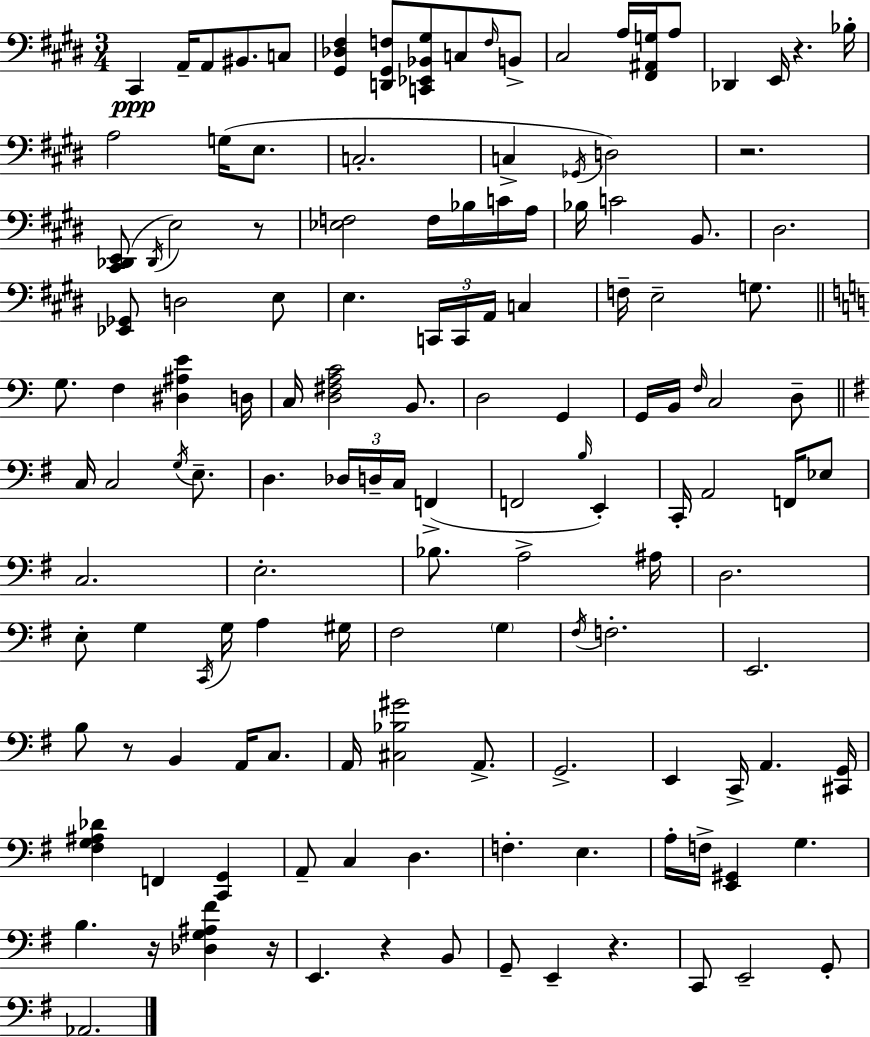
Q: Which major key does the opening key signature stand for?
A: E major